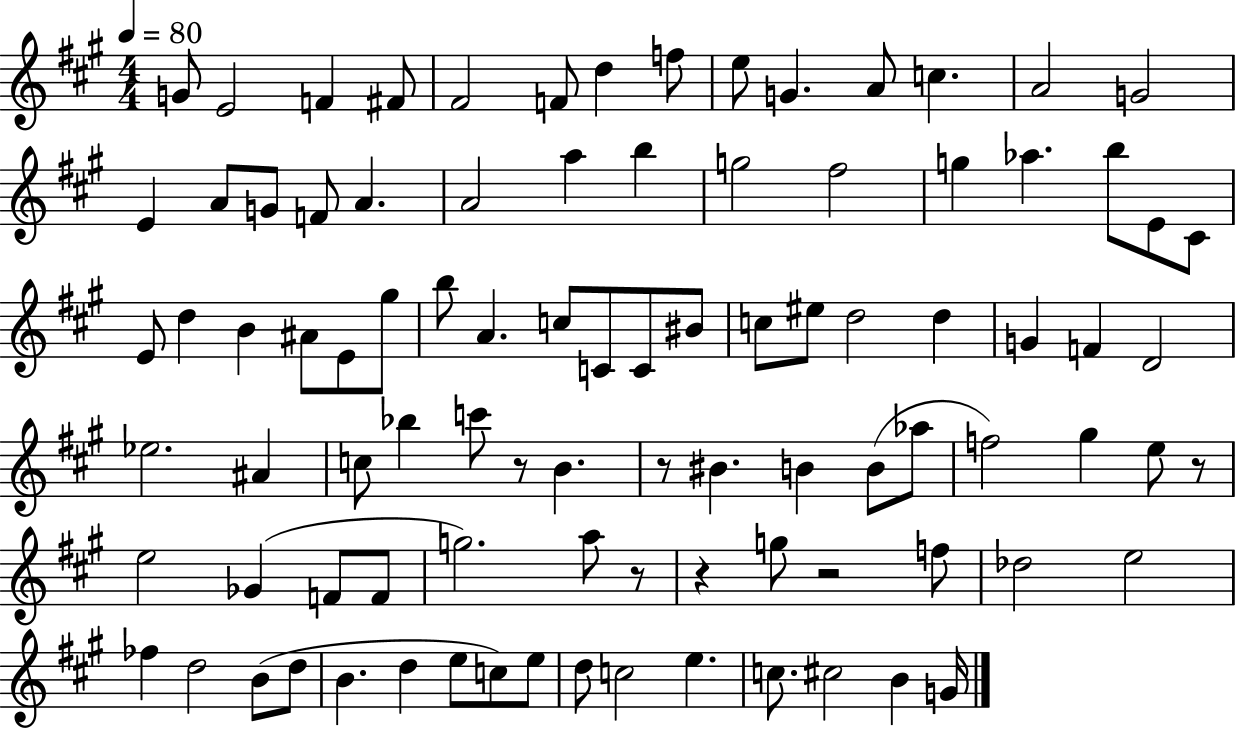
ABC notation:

X:1
T:
M:4/4
L:1/8
Q:1/4=80
K:A
=G E4 =F2 ^F | F4 =F d2 =f | e =G3 A =c3 | A4 =G4 |
E2 A =G =F A3 | A4 a2 b2 | =g4 f4 | =g2 _a3 b E C |
E d2 B2 ^A E g | b A3 =c =C =C ^B | =c ^e d4 d2 | =G2 =F2 D4 |
_e6 ^A2 | =c _b2 =c' z =B3 | z ^B3 =B2 (=B _a | =f4) g2 e z |
e4 (_G2 =F =F | =g6) a z | z2 =g z4 =f | _d4 e4 |
_f2 d4 (B d | B3 d2 e =c) e | d =c4 e3 | =c3/2 ^c4 B2 =G/2 |]